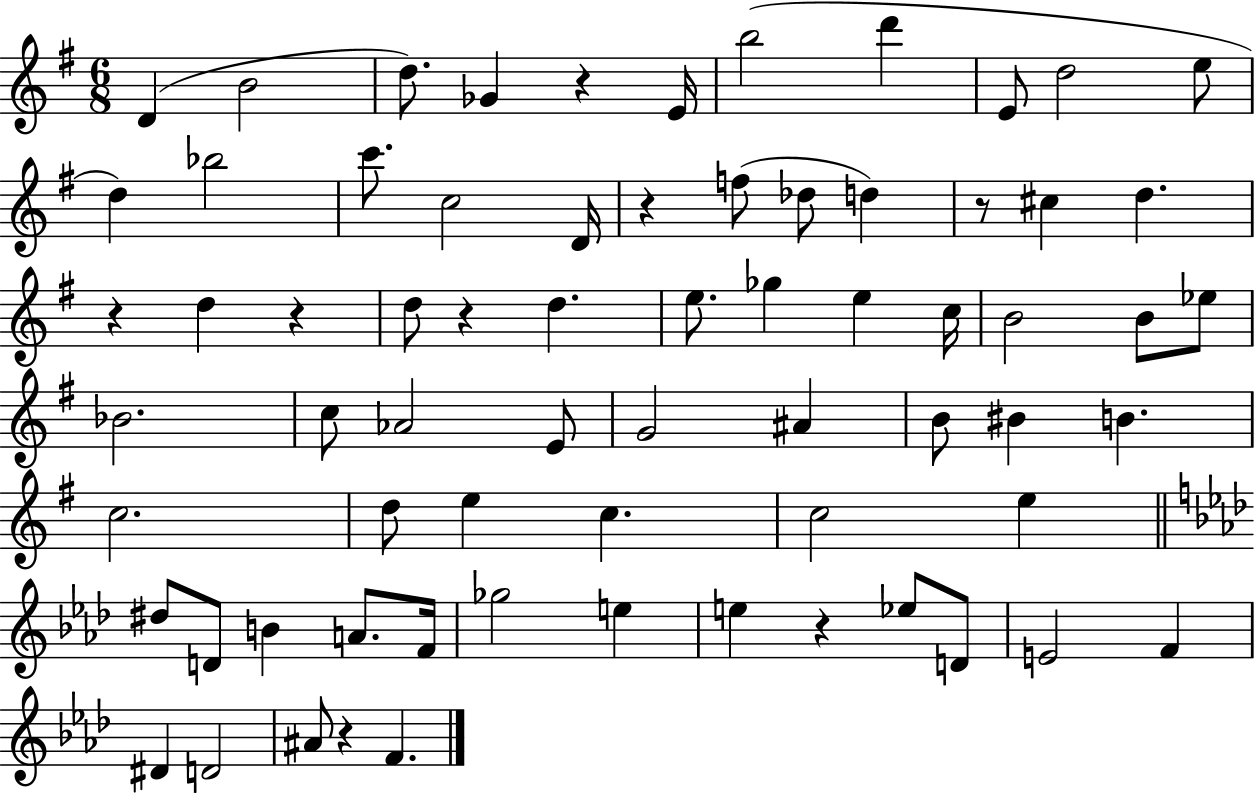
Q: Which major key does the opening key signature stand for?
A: G major